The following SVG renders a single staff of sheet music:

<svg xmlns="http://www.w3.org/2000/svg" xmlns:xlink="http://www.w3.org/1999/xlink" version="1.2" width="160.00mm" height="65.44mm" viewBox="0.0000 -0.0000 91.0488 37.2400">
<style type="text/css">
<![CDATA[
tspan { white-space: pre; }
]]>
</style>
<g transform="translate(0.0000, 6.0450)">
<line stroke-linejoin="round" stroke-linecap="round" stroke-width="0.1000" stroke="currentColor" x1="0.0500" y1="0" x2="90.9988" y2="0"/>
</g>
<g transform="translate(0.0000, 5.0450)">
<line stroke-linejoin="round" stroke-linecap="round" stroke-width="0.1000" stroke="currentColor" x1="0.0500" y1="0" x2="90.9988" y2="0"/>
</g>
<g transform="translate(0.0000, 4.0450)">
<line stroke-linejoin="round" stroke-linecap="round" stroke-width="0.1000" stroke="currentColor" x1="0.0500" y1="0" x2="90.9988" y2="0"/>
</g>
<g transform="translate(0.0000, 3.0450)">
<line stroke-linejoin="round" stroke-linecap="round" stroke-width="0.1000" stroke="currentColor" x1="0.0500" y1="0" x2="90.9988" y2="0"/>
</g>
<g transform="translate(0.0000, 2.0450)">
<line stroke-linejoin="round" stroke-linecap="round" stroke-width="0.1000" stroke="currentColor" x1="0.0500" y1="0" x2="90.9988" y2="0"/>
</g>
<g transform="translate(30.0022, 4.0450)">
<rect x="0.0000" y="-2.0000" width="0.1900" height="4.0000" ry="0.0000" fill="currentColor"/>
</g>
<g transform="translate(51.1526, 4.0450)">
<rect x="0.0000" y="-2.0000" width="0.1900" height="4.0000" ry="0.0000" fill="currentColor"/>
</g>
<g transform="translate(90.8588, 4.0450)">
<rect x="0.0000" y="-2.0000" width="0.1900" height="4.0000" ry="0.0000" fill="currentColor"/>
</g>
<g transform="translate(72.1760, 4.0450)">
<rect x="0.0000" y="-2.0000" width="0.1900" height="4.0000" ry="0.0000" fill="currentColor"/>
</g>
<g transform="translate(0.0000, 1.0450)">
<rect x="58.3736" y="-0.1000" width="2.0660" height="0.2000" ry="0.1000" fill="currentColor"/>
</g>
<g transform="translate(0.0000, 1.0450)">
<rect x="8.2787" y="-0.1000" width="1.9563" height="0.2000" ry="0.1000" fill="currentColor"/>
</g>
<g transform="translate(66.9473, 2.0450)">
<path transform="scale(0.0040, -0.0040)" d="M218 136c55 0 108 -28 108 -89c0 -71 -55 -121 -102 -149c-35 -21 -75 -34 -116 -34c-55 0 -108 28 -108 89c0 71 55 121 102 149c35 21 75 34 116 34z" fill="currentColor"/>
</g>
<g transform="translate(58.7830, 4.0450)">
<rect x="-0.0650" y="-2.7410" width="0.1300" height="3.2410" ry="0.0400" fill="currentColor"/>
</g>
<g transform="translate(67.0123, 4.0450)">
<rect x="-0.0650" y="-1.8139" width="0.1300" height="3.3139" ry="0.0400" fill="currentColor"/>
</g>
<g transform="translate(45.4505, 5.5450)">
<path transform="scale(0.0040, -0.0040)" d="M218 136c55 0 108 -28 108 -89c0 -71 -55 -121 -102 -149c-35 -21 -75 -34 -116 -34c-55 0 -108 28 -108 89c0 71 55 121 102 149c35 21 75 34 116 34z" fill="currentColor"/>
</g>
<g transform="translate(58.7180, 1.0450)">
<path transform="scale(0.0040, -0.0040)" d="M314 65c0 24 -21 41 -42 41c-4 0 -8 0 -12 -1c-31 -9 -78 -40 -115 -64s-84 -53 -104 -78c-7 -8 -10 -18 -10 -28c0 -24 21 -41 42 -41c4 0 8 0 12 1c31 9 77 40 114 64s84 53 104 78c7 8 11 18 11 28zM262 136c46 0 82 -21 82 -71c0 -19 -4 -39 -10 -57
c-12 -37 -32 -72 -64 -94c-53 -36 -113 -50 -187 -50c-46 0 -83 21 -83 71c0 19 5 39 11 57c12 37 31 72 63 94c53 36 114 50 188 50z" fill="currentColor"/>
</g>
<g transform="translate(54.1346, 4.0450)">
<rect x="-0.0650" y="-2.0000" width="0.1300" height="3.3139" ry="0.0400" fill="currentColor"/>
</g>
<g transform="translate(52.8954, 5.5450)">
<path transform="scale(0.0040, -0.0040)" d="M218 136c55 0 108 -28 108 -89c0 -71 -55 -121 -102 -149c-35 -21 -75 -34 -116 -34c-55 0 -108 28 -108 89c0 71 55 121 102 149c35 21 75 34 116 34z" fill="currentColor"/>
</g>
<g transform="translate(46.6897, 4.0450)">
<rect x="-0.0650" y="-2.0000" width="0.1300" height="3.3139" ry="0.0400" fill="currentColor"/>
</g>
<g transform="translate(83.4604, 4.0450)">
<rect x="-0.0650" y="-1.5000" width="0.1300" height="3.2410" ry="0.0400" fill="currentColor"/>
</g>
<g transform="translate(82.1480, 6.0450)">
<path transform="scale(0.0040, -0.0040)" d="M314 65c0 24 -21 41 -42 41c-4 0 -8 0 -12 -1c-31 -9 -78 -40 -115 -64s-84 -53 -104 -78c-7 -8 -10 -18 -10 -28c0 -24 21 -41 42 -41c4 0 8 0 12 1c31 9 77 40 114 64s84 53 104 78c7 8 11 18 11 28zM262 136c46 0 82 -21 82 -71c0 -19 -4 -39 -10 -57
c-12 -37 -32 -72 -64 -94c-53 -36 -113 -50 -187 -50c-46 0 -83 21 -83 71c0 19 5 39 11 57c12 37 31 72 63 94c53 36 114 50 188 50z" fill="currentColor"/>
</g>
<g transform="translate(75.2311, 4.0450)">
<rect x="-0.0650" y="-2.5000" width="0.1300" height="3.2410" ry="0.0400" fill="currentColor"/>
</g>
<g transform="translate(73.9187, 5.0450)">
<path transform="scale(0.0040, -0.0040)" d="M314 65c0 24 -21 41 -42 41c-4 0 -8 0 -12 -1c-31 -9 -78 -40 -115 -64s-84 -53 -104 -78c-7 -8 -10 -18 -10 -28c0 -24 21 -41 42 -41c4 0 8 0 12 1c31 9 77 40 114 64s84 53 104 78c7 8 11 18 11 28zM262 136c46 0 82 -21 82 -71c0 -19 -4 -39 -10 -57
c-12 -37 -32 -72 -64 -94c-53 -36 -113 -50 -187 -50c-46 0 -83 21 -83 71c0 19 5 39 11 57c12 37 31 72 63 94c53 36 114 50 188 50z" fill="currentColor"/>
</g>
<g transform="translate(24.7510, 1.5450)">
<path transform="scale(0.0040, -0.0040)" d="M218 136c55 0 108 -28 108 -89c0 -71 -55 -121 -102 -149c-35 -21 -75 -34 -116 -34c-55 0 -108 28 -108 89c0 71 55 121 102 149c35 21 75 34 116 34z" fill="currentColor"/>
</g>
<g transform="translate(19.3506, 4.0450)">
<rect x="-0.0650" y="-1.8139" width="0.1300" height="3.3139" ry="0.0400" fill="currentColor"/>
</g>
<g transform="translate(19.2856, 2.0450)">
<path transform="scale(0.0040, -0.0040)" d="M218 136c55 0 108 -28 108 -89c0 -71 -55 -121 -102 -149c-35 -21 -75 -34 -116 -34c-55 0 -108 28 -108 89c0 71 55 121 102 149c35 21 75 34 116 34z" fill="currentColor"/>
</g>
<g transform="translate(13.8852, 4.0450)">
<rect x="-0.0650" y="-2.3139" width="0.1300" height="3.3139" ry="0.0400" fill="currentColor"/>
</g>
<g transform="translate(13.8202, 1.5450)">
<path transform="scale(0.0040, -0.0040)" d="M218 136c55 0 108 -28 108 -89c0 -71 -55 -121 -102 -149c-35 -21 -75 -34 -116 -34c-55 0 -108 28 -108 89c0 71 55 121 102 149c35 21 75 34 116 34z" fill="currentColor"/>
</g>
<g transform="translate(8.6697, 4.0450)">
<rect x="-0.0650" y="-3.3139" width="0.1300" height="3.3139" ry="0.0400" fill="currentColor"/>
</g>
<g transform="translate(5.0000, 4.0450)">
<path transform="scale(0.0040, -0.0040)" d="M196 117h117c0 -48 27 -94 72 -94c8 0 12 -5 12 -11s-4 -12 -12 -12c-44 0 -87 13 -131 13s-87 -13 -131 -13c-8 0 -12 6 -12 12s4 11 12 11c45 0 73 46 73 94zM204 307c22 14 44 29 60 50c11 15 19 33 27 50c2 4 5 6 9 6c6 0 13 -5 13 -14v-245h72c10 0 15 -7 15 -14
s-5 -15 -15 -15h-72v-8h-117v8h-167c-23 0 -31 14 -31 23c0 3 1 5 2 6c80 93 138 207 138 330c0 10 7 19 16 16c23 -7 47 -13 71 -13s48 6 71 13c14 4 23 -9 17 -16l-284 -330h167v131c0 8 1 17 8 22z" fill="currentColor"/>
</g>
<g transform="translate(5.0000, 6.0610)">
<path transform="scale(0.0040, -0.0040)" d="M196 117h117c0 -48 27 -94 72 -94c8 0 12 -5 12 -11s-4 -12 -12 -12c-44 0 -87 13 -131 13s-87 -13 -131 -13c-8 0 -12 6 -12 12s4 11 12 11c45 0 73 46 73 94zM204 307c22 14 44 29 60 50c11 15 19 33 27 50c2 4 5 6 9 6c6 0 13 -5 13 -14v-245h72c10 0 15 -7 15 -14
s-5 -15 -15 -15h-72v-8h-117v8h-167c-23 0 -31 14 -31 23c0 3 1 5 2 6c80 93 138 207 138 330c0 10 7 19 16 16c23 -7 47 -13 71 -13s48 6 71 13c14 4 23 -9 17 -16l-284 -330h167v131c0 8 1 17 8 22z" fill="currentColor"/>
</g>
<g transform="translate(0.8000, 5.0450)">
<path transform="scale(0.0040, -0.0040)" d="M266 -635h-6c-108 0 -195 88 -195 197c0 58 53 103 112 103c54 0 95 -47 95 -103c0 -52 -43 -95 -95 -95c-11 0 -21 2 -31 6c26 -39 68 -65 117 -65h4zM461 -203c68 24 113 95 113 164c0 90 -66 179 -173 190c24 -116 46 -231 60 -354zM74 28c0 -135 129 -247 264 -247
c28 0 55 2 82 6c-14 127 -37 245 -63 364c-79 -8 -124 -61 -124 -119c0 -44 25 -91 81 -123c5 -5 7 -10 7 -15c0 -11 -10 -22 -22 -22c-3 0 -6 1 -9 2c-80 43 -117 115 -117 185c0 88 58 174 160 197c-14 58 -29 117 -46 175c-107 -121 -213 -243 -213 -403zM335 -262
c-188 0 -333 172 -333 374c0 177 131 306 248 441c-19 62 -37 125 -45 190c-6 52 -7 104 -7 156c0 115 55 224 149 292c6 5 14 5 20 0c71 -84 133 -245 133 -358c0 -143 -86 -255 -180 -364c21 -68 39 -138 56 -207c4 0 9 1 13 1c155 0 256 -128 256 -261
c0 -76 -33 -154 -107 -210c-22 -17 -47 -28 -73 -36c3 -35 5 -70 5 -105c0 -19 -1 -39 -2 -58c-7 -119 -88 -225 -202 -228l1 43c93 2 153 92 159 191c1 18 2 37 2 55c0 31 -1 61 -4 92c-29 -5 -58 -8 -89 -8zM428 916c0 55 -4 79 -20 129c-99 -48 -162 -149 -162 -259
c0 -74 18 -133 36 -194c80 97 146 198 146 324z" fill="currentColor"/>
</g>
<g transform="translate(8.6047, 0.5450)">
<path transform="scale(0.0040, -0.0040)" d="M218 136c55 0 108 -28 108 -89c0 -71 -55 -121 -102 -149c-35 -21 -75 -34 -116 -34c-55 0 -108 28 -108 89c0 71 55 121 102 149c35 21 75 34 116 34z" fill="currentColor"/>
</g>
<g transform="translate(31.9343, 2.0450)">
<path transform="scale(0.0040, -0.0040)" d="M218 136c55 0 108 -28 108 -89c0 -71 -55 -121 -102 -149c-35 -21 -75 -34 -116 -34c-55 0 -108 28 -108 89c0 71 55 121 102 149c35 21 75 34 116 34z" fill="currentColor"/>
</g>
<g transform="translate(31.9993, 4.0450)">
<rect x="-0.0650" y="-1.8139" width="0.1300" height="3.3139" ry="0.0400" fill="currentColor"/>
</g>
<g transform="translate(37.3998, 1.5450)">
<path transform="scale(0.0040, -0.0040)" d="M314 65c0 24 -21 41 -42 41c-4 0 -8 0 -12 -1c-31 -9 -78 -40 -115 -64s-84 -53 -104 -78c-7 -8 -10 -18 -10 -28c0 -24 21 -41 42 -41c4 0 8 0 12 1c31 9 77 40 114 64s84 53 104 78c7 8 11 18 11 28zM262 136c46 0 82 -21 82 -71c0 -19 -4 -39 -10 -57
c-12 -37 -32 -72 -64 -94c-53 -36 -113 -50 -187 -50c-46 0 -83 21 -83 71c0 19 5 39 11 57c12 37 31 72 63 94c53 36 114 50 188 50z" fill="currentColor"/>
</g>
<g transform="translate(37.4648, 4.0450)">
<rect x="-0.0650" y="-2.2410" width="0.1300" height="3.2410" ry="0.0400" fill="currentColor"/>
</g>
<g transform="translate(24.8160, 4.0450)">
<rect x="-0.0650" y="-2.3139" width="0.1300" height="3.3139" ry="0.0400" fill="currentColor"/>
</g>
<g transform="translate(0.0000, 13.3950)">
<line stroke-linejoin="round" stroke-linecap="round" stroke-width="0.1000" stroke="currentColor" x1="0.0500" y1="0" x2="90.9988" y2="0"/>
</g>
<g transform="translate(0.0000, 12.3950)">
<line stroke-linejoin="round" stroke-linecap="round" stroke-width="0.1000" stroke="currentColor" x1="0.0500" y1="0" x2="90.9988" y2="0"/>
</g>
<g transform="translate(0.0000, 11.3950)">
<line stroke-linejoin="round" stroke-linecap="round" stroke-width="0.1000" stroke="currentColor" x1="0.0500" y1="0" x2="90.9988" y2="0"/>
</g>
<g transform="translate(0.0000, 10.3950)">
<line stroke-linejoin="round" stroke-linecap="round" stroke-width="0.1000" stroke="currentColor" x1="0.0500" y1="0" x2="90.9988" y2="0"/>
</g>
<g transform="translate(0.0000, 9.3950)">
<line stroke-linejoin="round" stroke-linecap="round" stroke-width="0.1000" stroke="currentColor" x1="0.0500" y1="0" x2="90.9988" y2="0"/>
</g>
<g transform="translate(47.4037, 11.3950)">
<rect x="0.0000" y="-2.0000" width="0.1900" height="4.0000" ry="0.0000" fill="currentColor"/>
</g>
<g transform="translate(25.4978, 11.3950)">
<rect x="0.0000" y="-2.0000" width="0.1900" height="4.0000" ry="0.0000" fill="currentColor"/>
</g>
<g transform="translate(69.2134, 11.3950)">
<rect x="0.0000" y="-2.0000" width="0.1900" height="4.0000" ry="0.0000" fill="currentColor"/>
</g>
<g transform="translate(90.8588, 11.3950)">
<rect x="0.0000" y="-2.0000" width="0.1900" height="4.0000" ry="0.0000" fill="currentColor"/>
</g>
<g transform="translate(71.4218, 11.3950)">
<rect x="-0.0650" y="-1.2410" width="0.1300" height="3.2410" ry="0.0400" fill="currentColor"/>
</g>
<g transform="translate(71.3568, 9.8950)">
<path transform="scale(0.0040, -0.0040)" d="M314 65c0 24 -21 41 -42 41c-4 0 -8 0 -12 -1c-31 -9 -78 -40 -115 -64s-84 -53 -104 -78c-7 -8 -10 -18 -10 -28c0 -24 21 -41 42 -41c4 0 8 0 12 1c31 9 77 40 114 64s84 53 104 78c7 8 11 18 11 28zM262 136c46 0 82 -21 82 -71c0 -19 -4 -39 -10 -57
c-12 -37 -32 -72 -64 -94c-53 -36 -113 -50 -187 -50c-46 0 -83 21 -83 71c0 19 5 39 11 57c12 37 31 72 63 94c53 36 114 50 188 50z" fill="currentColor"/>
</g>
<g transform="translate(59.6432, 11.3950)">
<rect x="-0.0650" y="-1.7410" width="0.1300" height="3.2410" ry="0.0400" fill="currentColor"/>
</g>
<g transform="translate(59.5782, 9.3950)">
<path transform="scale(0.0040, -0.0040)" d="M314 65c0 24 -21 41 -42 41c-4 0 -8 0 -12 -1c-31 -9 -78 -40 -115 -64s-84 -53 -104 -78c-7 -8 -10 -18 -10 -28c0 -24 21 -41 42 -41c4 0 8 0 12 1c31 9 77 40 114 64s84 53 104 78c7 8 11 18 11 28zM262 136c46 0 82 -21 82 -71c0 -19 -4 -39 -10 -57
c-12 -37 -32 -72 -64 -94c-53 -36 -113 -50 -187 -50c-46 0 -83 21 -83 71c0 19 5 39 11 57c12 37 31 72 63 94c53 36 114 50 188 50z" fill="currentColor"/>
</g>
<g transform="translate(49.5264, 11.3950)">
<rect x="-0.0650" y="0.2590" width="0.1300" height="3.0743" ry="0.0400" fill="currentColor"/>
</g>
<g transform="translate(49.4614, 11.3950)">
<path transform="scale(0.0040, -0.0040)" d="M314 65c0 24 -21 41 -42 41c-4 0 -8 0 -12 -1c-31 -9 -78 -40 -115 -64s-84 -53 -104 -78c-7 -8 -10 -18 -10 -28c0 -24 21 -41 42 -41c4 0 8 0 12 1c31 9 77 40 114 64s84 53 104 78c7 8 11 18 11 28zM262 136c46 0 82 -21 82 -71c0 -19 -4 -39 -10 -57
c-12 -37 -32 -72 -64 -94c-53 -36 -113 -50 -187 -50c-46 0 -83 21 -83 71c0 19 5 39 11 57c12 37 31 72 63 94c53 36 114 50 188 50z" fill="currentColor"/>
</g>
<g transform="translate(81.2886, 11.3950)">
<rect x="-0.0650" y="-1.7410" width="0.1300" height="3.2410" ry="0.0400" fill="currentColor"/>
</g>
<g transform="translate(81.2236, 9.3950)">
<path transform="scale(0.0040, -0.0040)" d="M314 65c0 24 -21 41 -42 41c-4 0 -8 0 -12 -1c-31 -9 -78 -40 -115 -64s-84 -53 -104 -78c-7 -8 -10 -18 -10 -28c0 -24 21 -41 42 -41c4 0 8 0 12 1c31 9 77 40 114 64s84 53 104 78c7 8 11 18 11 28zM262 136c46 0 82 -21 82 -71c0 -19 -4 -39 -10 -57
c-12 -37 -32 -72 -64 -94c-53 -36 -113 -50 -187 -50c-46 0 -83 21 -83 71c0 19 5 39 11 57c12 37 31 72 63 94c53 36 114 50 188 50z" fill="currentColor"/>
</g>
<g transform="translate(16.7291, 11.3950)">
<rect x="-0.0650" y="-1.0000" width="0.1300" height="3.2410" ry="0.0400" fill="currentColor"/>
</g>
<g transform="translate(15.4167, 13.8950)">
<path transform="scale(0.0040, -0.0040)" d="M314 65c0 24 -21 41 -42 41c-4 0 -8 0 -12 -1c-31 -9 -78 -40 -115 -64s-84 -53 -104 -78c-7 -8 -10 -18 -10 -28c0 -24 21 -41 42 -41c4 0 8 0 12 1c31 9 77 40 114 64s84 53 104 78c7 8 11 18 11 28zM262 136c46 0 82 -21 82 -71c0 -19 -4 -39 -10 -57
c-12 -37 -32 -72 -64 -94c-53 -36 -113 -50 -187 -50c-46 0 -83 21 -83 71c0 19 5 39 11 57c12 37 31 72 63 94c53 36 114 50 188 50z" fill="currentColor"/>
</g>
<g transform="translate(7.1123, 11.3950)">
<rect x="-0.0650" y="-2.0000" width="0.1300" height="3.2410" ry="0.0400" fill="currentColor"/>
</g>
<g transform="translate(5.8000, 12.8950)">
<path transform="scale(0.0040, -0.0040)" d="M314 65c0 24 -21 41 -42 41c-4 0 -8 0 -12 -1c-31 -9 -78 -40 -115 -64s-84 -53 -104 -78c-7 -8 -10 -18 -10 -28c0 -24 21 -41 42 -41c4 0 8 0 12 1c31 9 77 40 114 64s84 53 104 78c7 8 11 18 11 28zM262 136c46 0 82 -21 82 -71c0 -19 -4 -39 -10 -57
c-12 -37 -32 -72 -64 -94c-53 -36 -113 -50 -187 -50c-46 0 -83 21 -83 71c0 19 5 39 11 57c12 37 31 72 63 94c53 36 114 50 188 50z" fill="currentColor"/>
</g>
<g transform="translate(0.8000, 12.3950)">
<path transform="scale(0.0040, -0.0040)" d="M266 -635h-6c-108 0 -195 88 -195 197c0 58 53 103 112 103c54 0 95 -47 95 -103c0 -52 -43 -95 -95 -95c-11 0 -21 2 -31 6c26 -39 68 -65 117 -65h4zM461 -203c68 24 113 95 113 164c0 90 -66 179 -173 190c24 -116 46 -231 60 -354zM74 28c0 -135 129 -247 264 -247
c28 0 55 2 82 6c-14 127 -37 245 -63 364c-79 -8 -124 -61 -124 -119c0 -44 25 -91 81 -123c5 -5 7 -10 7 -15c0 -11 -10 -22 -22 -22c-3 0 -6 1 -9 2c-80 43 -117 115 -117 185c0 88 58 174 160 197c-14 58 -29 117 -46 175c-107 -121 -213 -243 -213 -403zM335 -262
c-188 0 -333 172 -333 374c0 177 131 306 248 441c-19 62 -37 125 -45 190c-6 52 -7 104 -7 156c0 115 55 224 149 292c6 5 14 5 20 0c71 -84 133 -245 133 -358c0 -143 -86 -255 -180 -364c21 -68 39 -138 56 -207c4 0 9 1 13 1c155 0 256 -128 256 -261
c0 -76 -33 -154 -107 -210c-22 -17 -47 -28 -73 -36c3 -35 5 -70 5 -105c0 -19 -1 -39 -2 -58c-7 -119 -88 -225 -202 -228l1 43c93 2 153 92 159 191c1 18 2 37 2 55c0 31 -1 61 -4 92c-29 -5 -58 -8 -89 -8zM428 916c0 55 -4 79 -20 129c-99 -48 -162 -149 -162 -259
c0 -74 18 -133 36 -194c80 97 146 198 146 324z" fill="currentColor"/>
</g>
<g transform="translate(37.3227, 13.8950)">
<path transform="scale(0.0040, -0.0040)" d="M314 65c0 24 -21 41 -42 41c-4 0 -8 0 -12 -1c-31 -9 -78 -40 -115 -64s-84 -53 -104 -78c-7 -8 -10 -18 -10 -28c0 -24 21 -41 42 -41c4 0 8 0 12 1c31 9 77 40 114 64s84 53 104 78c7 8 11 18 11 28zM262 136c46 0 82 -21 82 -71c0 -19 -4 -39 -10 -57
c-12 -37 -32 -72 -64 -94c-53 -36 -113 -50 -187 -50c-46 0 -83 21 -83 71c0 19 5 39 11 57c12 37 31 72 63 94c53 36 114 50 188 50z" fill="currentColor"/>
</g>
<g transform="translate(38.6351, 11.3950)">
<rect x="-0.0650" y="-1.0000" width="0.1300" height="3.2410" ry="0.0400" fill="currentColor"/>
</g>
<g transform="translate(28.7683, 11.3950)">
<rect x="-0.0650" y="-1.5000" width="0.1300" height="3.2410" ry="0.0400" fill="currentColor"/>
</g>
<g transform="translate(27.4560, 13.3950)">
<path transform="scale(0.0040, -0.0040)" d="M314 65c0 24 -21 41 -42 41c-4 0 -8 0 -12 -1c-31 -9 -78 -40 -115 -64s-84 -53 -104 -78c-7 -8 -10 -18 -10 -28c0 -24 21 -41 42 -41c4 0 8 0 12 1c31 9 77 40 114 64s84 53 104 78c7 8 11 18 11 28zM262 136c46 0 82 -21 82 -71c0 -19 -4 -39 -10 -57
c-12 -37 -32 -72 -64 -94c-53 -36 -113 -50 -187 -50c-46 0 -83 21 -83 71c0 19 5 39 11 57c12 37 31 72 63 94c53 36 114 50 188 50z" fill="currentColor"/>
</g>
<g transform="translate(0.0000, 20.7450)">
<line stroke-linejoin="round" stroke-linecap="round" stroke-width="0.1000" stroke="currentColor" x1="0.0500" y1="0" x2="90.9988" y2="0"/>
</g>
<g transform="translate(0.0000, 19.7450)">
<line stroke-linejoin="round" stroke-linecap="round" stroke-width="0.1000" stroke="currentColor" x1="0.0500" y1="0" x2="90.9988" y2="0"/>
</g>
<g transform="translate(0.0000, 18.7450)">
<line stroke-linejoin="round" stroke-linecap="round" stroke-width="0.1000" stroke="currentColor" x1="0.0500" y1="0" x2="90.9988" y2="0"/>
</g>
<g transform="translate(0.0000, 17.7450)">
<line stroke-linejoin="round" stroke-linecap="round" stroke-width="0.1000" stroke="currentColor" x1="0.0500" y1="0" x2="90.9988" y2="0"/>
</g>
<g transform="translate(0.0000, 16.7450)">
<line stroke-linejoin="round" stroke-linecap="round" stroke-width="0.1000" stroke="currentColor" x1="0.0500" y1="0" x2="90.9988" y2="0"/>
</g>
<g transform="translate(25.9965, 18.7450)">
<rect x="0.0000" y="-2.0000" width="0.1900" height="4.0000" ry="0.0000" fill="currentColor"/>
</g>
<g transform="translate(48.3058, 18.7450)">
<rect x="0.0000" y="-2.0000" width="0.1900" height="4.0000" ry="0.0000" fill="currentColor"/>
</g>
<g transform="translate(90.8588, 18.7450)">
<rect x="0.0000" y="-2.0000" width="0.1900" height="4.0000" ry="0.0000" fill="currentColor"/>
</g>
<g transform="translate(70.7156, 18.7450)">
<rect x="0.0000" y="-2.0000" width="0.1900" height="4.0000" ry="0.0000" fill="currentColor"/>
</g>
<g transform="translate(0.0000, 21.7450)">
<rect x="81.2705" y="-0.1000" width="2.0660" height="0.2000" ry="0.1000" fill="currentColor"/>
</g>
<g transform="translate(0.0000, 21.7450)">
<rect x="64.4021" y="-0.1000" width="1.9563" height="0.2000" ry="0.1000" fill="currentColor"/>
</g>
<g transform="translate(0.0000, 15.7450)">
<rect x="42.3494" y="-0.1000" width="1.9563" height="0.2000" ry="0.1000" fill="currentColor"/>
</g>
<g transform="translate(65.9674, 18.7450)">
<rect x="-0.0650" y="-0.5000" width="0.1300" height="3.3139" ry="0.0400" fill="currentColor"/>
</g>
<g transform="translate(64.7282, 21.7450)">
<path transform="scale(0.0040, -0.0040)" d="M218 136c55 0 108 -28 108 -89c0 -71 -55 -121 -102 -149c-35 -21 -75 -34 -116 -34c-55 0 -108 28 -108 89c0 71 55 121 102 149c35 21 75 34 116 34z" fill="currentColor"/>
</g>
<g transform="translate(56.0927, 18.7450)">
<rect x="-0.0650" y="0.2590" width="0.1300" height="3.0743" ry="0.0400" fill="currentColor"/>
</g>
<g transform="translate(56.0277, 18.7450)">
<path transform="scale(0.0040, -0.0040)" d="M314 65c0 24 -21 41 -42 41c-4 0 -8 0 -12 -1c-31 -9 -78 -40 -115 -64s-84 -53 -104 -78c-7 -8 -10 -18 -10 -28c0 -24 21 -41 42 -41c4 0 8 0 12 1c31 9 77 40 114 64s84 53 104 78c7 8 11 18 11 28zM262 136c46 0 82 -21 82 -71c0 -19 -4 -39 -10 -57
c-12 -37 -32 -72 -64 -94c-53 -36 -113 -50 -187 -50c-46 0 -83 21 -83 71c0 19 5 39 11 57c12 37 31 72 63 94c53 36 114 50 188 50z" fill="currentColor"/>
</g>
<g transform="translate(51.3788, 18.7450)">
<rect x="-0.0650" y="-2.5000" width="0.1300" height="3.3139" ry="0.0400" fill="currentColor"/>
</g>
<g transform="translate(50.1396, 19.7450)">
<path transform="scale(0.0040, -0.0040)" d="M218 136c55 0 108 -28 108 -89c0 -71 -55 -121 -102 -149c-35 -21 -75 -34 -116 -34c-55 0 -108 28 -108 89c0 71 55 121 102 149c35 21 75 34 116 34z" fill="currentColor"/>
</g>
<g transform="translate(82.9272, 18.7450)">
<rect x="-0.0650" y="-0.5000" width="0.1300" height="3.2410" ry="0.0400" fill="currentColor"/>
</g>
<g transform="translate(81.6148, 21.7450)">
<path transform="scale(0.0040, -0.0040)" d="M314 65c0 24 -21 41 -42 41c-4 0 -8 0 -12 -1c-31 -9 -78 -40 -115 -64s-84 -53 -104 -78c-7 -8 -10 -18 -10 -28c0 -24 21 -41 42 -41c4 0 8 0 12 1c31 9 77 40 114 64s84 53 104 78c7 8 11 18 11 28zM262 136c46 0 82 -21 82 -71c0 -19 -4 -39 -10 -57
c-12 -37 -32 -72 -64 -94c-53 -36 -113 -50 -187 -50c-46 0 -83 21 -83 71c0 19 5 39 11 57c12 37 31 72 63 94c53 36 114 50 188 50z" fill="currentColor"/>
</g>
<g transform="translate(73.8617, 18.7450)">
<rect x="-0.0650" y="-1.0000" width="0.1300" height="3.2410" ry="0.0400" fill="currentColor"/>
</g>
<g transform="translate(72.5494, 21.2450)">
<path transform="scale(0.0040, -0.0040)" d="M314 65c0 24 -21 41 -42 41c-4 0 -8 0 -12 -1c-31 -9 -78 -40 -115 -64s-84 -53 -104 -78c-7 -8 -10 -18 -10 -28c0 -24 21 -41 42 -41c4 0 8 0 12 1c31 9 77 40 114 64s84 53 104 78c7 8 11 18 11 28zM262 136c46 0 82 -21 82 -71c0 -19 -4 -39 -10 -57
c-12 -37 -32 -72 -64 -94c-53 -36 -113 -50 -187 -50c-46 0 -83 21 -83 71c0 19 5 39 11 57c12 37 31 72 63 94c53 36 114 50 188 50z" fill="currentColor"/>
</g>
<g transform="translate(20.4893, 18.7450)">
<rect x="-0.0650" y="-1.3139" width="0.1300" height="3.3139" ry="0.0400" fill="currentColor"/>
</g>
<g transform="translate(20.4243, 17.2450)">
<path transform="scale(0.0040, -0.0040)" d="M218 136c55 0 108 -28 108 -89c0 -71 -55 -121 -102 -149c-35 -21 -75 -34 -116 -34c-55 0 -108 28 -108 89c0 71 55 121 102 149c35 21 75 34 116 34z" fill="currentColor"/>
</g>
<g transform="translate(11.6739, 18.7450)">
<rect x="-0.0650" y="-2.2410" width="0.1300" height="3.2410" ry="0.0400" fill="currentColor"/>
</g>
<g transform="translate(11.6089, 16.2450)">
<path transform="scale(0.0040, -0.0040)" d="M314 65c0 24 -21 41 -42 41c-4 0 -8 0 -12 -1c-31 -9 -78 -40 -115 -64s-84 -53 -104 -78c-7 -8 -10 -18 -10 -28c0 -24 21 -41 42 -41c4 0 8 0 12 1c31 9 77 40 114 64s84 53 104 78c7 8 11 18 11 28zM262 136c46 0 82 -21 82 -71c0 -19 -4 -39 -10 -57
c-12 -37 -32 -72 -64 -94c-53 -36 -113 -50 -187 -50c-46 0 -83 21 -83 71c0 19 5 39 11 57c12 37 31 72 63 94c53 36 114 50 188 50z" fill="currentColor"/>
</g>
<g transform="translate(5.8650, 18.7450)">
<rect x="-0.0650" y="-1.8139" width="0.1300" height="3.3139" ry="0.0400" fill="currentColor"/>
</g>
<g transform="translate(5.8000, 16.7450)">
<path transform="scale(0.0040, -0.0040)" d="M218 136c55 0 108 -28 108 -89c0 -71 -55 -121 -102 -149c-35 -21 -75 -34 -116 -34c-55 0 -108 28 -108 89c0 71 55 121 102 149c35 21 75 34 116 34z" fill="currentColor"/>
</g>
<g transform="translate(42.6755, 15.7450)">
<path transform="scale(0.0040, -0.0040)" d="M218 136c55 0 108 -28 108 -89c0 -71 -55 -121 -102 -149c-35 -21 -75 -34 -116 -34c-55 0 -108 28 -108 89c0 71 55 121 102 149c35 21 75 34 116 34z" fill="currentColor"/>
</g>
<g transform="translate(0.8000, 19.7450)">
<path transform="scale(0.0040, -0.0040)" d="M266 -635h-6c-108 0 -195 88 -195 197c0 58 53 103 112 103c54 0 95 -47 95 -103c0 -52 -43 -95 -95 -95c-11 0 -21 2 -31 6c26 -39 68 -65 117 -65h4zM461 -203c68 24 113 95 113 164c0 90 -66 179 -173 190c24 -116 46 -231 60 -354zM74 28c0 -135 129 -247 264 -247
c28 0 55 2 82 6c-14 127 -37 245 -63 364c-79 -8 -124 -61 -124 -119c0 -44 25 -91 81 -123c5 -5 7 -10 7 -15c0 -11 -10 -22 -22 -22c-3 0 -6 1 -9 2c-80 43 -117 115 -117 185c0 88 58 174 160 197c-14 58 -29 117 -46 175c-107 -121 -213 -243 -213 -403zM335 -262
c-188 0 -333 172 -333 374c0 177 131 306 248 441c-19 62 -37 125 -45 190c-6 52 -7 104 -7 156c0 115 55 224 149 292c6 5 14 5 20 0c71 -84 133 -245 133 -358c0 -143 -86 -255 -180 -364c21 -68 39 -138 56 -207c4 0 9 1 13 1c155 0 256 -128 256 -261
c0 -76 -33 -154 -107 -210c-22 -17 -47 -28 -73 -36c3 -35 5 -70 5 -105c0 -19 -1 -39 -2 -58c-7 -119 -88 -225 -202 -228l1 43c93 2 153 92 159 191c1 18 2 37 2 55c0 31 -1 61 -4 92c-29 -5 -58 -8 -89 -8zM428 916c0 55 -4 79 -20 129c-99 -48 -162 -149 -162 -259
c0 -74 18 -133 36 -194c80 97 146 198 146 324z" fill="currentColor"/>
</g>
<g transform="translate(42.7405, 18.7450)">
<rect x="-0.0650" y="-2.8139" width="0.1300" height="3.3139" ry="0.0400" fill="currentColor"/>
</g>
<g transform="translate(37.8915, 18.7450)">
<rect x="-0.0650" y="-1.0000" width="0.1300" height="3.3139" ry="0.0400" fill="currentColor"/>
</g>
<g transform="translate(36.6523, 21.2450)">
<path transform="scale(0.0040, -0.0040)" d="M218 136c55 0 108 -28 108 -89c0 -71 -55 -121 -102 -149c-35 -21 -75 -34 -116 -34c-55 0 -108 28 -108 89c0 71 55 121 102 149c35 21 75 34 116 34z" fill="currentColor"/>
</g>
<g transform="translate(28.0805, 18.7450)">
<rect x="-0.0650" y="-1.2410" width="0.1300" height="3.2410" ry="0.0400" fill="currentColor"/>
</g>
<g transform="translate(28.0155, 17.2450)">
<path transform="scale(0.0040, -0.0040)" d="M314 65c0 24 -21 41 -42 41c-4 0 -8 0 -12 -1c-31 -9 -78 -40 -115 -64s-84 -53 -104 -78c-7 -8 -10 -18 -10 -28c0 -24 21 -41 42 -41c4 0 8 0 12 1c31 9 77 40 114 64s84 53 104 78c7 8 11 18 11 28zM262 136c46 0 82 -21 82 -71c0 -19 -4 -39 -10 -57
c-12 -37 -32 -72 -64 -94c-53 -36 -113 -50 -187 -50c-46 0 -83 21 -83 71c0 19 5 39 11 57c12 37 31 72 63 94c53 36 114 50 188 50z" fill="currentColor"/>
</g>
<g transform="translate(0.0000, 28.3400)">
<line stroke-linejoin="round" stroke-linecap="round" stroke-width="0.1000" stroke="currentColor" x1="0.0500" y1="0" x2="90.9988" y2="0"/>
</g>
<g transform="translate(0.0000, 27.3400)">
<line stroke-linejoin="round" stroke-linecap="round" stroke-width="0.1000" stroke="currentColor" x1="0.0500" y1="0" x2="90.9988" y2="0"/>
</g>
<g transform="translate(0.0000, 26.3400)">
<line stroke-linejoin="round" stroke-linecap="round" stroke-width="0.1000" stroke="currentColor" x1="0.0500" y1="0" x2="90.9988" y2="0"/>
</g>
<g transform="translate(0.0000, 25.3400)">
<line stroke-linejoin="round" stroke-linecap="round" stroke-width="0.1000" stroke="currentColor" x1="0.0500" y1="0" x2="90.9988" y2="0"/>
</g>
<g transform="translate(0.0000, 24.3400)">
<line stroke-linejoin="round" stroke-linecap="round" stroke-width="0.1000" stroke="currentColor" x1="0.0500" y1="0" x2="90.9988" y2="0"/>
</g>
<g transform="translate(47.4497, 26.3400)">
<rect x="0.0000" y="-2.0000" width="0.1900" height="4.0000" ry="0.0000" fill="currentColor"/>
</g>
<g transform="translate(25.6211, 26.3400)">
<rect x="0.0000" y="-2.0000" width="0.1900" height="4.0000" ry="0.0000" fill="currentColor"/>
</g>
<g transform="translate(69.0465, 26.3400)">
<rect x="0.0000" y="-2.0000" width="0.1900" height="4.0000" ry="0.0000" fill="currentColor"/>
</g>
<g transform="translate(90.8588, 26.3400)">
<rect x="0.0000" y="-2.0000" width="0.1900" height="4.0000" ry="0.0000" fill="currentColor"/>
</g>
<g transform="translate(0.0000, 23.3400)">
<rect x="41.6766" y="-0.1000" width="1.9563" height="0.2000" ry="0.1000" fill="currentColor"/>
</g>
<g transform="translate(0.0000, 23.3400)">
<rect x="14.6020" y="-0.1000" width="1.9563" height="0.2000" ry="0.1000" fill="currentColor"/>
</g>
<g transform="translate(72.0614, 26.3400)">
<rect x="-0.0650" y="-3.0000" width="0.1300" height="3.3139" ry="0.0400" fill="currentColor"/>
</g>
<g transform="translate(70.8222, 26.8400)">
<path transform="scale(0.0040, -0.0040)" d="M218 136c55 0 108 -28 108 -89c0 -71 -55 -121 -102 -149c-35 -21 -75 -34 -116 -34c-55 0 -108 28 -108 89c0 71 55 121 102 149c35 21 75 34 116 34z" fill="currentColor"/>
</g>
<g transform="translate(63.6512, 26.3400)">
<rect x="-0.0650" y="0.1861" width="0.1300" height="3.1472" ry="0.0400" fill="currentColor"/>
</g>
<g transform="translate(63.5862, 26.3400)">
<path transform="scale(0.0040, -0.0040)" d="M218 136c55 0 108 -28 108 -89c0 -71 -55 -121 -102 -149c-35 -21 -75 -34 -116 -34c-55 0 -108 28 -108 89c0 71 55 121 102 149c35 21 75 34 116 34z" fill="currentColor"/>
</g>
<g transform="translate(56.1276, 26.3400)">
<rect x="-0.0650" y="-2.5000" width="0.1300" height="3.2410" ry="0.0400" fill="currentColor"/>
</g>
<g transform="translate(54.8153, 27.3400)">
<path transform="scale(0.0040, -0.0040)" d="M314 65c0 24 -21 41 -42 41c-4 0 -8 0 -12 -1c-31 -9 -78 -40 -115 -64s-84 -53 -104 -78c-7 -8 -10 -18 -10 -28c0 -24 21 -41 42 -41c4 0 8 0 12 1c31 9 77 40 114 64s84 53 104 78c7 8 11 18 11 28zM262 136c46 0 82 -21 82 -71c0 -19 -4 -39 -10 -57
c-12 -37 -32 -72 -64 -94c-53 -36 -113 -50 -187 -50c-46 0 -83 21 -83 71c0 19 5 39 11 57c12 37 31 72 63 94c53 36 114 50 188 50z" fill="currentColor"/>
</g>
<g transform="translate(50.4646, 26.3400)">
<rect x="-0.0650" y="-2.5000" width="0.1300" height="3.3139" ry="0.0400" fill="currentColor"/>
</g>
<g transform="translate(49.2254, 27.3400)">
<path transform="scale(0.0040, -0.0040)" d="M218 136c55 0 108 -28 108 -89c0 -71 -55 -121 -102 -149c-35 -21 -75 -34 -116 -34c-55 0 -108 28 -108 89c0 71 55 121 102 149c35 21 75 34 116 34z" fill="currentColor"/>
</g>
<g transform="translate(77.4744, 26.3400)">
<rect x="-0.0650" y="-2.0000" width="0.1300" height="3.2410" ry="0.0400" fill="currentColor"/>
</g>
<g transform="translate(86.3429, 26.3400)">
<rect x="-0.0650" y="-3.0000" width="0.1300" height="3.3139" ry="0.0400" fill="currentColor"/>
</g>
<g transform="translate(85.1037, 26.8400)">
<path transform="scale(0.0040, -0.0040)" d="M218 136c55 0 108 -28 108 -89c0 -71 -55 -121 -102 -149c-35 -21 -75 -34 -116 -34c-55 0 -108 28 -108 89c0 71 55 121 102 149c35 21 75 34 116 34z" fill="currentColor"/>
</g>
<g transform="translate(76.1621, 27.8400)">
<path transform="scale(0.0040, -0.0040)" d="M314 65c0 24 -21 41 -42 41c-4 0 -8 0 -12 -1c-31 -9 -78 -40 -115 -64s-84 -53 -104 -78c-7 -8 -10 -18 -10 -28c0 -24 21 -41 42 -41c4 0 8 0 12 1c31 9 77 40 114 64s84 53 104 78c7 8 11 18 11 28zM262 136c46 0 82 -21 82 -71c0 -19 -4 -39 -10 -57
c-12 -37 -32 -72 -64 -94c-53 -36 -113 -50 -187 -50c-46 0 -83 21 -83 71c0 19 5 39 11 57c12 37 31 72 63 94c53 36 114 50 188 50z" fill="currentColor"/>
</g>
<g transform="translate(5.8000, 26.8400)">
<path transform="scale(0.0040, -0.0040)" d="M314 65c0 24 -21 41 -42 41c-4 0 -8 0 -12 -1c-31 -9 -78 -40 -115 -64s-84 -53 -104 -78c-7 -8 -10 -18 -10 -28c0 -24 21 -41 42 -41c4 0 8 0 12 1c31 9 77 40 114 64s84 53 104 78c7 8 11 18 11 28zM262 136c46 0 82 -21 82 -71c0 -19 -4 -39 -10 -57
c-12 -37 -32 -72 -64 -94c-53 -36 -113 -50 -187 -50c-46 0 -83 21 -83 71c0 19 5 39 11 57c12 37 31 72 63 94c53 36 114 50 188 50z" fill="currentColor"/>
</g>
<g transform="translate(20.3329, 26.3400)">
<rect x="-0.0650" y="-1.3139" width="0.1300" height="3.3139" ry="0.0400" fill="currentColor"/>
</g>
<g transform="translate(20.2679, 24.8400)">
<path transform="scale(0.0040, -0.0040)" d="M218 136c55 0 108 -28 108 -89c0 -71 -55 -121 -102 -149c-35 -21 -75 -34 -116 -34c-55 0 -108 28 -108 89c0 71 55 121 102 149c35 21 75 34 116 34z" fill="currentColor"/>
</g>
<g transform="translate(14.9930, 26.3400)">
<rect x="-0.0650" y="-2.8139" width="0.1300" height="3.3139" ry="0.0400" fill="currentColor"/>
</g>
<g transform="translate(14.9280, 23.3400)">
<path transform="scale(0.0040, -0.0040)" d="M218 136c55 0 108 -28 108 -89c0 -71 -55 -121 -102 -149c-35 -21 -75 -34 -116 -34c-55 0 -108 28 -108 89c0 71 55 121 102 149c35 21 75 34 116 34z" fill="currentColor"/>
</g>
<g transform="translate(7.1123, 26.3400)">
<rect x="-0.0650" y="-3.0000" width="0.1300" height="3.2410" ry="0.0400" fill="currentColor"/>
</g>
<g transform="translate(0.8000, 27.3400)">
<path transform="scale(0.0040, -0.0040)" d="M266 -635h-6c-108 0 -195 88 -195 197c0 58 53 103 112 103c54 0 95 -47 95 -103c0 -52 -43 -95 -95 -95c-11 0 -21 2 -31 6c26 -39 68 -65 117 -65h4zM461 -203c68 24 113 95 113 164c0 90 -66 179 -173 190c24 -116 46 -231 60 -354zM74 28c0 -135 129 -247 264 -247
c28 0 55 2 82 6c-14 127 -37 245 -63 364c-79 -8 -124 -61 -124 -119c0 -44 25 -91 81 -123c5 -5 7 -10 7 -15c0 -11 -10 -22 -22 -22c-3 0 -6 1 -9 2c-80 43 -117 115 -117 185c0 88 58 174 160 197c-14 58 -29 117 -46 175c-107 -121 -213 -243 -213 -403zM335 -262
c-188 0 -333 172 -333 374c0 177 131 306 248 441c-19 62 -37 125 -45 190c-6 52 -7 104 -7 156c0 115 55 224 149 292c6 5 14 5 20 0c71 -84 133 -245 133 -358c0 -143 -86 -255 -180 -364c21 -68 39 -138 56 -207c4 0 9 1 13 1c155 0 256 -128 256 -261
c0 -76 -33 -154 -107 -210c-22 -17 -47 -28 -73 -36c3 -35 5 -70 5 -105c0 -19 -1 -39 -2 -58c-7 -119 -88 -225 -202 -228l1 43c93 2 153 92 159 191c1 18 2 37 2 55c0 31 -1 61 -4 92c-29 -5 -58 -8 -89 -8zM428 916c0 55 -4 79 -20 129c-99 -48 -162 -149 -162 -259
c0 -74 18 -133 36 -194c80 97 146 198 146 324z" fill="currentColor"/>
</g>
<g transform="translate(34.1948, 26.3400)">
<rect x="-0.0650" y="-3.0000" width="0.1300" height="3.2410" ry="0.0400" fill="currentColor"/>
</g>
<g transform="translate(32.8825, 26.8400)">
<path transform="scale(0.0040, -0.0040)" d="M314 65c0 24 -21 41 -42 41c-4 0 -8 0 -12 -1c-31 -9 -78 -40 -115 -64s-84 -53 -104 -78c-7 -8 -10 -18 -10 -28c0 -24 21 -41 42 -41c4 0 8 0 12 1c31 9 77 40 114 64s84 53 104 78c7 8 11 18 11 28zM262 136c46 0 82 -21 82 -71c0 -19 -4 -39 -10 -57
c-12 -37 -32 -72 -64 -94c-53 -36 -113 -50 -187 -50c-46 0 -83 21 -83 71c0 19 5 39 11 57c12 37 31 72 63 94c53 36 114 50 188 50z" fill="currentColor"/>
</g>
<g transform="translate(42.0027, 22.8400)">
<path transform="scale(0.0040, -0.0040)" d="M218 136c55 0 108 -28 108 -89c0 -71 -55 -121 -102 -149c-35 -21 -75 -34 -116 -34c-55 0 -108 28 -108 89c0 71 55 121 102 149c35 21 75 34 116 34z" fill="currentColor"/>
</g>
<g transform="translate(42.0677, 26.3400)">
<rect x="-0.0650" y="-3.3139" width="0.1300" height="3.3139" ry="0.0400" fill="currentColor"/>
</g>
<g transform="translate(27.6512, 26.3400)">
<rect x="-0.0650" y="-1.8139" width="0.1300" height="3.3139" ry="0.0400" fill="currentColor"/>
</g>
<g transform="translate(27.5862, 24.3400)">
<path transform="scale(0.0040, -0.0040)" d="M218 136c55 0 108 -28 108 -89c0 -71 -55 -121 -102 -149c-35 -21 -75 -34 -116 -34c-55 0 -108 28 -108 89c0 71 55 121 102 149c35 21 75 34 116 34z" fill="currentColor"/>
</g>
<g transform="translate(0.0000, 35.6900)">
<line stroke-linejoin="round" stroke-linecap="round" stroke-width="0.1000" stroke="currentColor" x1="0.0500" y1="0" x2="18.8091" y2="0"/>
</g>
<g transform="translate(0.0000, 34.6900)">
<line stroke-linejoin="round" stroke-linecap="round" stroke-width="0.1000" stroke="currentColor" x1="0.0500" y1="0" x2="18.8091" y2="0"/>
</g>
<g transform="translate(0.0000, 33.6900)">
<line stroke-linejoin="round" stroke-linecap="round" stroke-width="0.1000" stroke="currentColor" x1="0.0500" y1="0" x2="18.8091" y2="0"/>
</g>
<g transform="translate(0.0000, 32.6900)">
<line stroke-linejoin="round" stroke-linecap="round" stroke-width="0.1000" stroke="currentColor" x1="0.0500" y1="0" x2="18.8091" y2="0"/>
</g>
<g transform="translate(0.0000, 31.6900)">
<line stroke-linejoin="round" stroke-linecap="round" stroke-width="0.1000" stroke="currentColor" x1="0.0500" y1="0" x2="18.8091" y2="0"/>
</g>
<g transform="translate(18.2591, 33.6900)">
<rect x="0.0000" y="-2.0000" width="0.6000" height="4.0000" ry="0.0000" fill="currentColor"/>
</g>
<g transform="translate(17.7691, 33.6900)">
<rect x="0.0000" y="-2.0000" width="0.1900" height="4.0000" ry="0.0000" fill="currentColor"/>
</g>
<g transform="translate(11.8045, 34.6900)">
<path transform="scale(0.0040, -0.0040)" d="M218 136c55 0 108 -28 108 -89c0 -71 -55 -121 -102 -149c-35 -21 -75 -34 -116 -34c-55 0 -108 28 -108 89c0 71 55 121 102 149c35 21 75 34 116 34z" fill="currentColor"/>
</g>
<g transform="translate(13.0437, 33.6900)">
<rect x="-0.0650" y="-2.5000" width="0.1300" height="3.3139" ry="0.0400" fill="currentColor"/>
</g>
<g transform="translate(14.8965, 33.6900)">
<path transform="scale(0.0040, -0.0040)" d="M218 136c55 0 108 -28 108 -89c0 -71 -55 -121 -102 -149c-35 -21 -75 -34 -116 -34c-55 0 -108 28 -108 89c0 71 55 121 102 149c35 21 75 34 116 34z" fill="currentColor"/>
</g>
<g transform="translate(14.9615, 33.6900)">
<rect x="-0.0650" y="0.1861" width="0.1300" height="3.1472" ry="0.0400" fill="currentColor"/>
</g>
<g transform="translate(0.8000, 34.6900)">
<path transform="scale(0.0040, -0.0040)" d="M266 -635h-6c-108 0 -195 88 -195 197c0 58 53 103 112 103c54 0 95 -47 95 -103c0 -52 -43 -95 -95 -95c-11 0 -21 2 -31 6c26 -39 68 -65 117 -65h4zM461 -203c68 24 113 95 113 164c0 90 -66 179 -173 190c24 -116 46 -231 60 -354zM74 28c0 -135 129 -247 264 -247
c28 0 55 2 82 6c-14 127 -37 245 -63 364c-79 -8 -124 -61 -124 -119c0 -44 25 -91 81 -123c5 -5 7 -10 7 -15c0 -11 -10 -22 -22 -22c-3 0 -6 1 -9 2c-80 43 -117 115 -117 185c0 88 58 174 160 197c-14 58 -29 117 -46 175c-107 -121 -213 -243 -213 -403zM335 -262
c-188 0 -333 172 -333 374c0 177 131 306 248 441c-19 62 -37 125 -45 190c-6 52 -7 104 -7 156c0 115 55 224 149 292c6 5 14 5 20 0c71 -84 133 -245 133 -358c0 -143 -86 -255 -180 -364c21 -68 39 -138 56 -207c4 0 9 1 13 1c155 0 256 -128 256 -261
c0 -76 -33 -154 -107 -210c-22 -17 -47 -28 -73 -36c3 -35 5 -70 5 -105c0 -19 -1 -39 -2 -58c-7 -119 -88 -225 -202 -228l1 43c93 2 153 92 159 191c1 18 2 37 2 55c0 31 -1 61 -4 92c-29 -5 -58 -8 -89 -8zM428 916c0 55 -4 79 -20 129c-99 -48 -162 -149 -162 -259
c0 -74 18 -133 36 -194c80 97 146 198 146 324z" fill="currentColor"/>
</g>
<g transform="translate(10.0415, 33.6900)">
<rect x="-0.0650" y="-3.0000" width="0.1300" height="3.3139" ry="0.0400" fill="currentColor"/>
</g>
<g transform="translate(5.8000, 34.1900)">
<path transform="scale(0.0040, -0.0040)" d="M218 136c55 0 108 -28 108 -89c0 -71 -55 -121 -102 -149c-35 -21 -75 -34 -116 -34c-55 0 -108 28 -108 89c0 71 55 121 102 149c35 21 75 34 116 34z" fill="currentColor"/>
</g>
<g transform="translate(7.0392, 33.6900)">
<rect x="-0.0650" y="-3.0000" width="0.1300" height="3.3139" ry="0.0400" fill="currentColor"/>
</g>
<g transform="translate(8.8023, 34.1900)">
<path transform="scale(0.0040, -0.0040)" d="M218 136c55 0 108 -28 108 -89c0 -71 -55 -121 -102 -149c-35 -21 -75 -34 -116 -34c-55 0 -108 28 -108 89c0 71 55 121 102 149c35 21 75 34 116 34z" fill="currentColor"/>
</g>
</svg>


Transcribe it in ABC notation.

X:1
T:
M:4/4
L:1/8
K:C
b2 g2 f2 g2 | f2 g4 F2 | F2 a4 f2 | G4 E4 |
F4 D4 | E4 D4 | B4 f4 | e4 f4 |
f2 g4 e2 | e4 D2 a2 | G2 B4 C2 | D4 C4 |
A4 a2 e2 | f2 A4 b2 | G2 G4 B2 | A2 F4 A2 |
A2 A2 G2 B2 |]